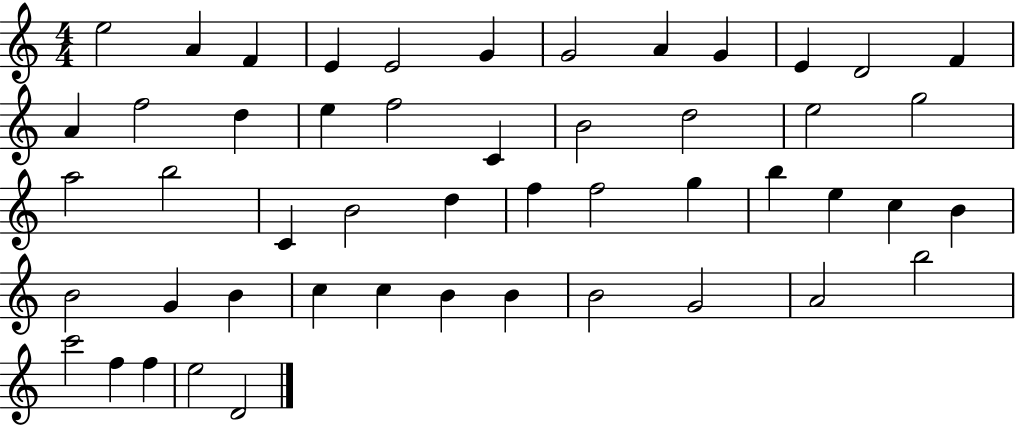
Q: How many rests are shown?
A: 0